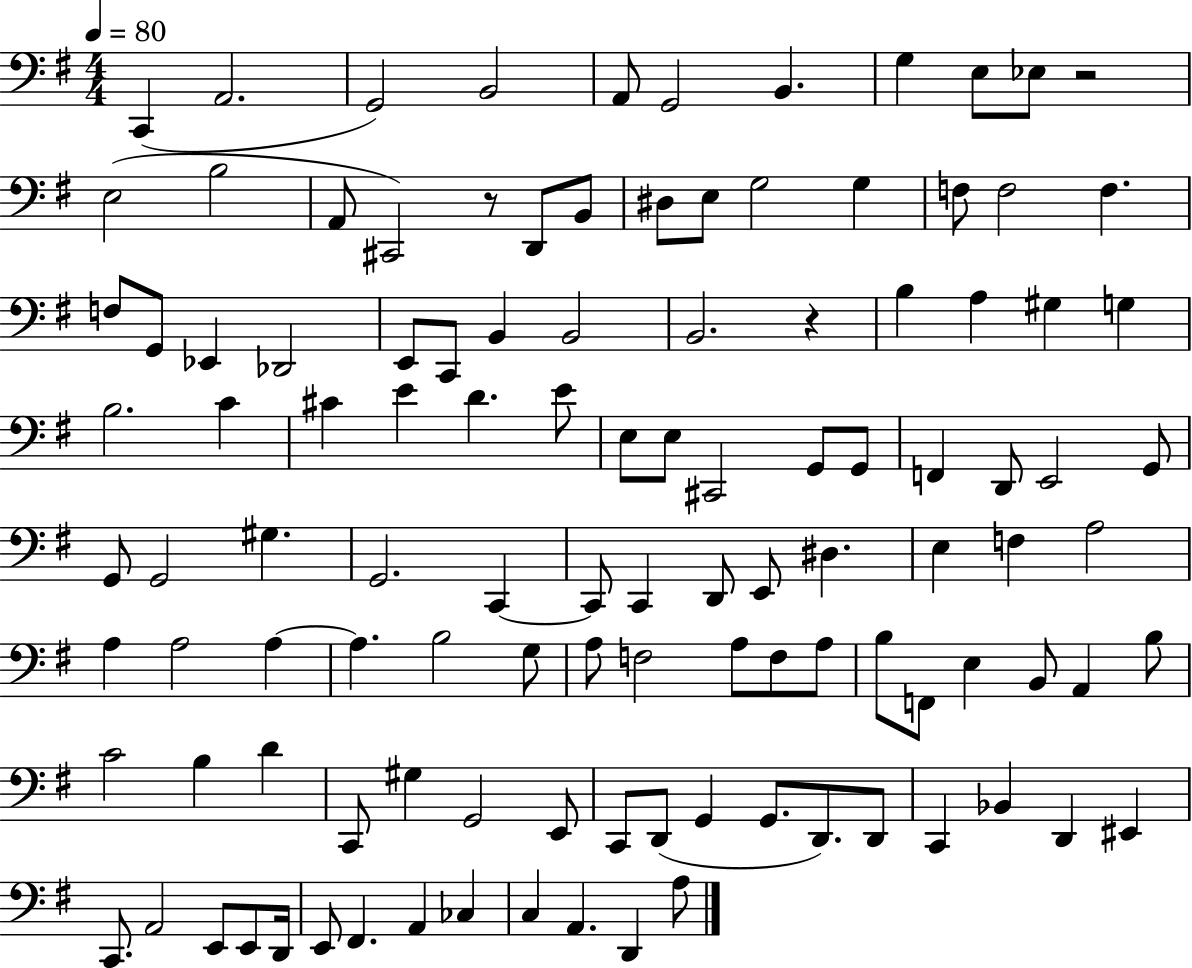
{
  \clef bass
  \numericTimeSignature
  \time 4/4
  \key g \major
  \tempo 4 = 80
  c,4( a,2. | g,2) b,2 | a,8 g,2 b,4. | g4 e8 ees8 r2 | \break e2( b2 | a,8 cis,2) r8 d,8 b,8 | dis8 e8 g2 g4 | f8 f2 f4. | \break f8 g,8 ees,4 des,2 | e,8 c,8 b,4 b,2 | b,2. r4 | b4 a4 gis4 g4 | \break b2. c'4 | cis'4 e'4 d'4. e'8 | e8 e8 cis,2 g,8 g,8 | f,4 d,8 e,2 g,8 | \break g,8 g,2 gis4. | g,2. c,4~ | c,8 c,4 d,8 e,8 dis4. | e4 f4 a2 | \break a4 a2 a4~ | a4. b2 g8 | a8 f2 a8 f8 a8 | b8 f,8 e4 b,8 a,4 b8 | \break c'2 b4 d'4 | c,8 gis4 g,2 e,8 | c,8 d,8( g,4 g,8. d,8.) d,8 | c,4 bes,4 d,4 eis,4 | \break c,8. a,2 e,8 e,8 d,16 | e,8 fis,4. a,4 ces4 | c4 a,4. d,4 a8 | \bar "|."
}